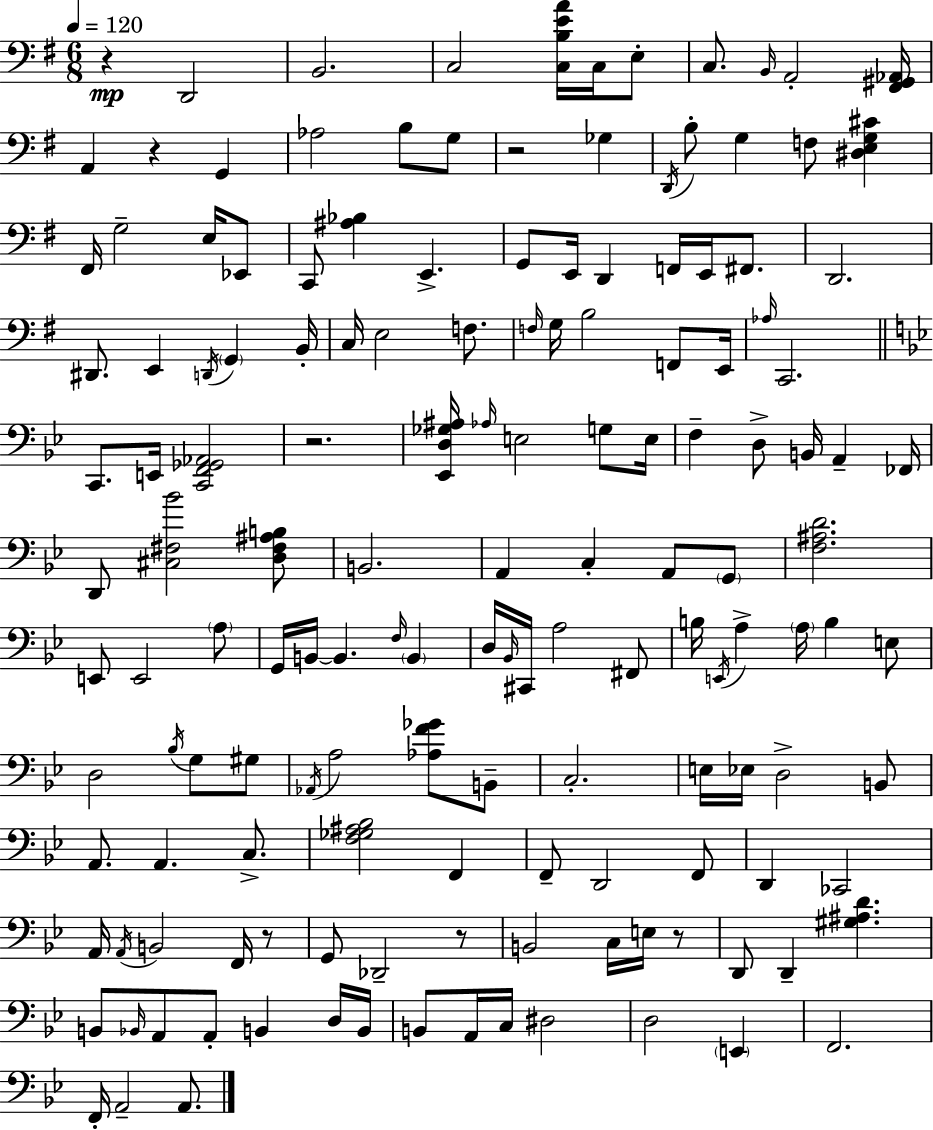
{
  \clef bass
  \numericTimeSignature
  \time 6/8
  \key g \major
  \tempo 4 = 120
  r4\mp d,2 | b,2. | c2 <c b e' a'>16 c16 e8-. | c8. \grace { b,16 } a,2-. <fis, gis, aes,>16 | \break a,4 r4 g,4 | aes2 b8 g8 | r2 ges4 | \acciaccatura { d,16 } b8-. g4 f8 <dis e g cis'>4 | \break fis,16 g2-- e16 ees,8 | c,8 <ais bes>4 e,4.-> | g,8 e,16 d,4 f,16 e,16 fis,8. | d,2. | \break dis,8. e,4 \acciaccatura { d,16 } \parenthesize g,4 b,16-. | c16 e2 f8. | \grace { f16 } g16 b2 f,8 e,16 | \grace { aes16 } c,2. | \break \bar "||" \break \key bes \major c,8. e,16 <c, f, ges, aes,>2 | r2. | <ees, d ges ais>16 \grace { aes16 } e2 g8 e16 | f4-- d8-> b,16 a,4-- fes,16 | \break d,8 <cis fis bes'>2 <d fis ais b>8 | b,2. | a,4 c4-. a,8 \parenthesize g,8 | <f ais d'>2. | \break e,8 e,2 \parenthesize a8 | g,16 b,16~ b,4. \grace { f16 } \parenthesize b,4 | d16 \grace { bes,16 } cis,16 a2 fis,8 | b16 \acciaccatura { e,16 } a4-> \parenthesize a16 b4 e8 | \break d2 \acciaccatura { bes16 } g8 gis8 | \acciaccatura { aes,16 } a2 <aes f' ges'>8 b,8-- | c2.-. | e16 ees16 d2-> b,8 | \break a,8. a,4. c8.-> | <f ges ais bes>2 f,4 | f,8-- d,2 f,8 | d,4 ces,2 | \break a,16 \acciaccatura { a,16 } b,2 f,16 r8 | g,8 des,2-- r8 | b,2 c16 e16 r8 | d,8 d,4-- <gis ais d'>4. | \break b,8 \grace { bes,16 } a,8 a,8-. b,4 d16 b,16 | b,8 a,16 c16 dis2 | d2 \parenthesize e,4 | f,2. | \break f,16-. a,2-- a,8. | \bar "|."
}